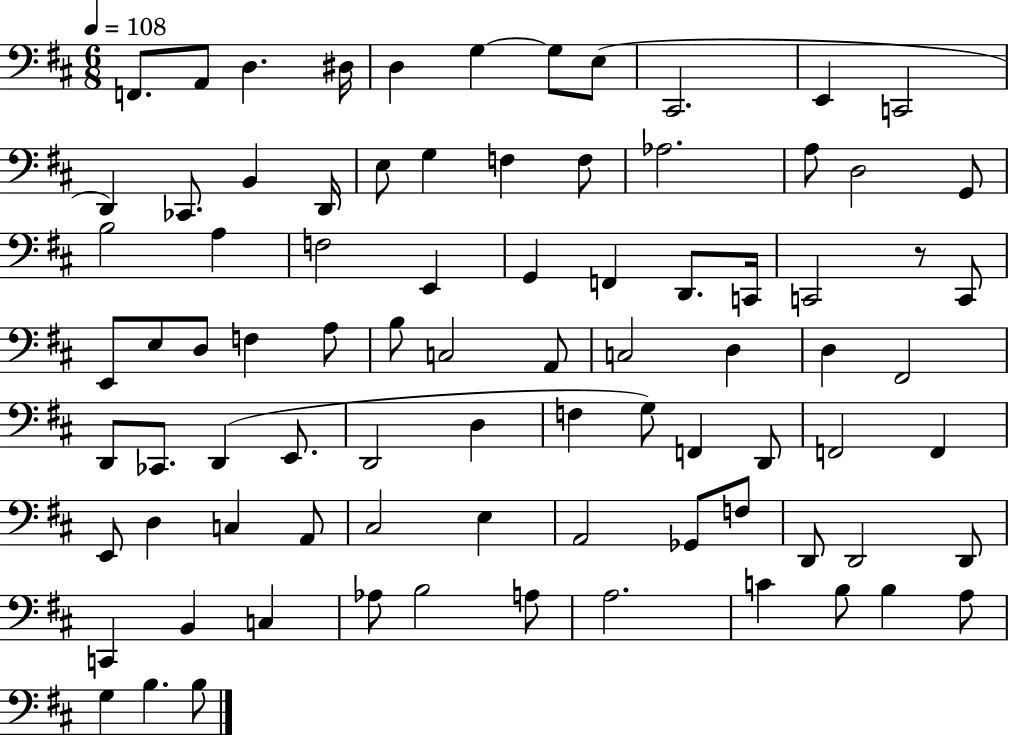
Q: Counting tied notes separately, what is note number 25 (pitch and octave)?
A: A3